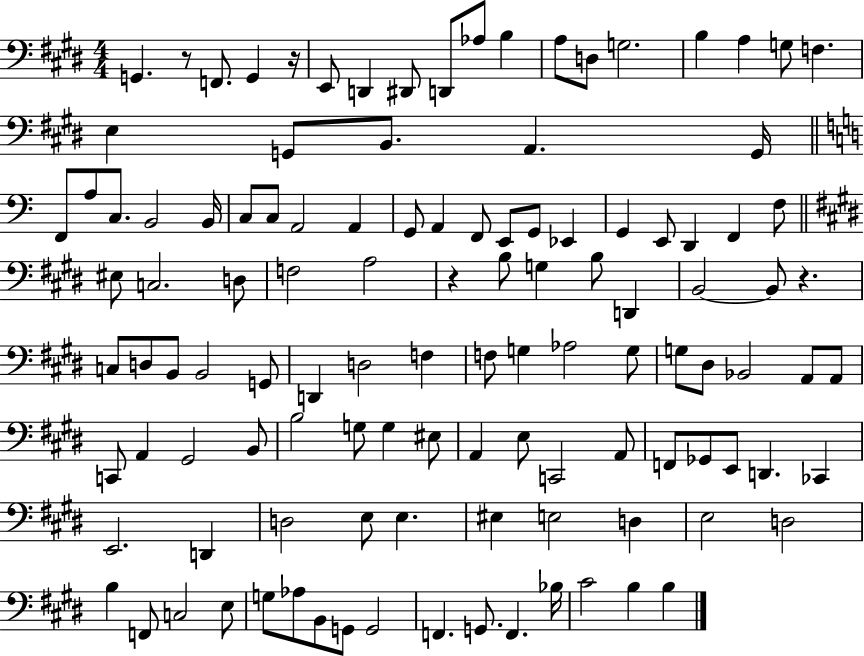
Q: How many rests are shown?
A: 4